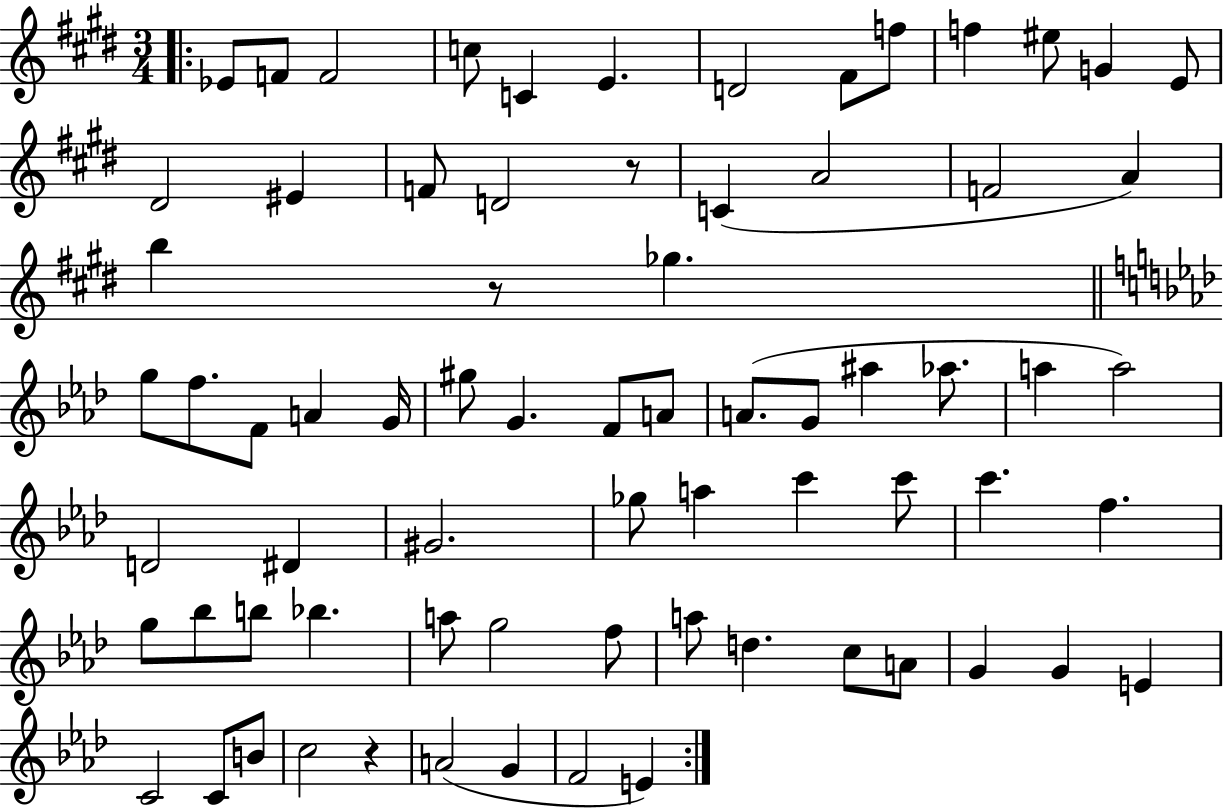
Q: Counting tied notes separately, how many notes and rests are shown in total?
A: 72